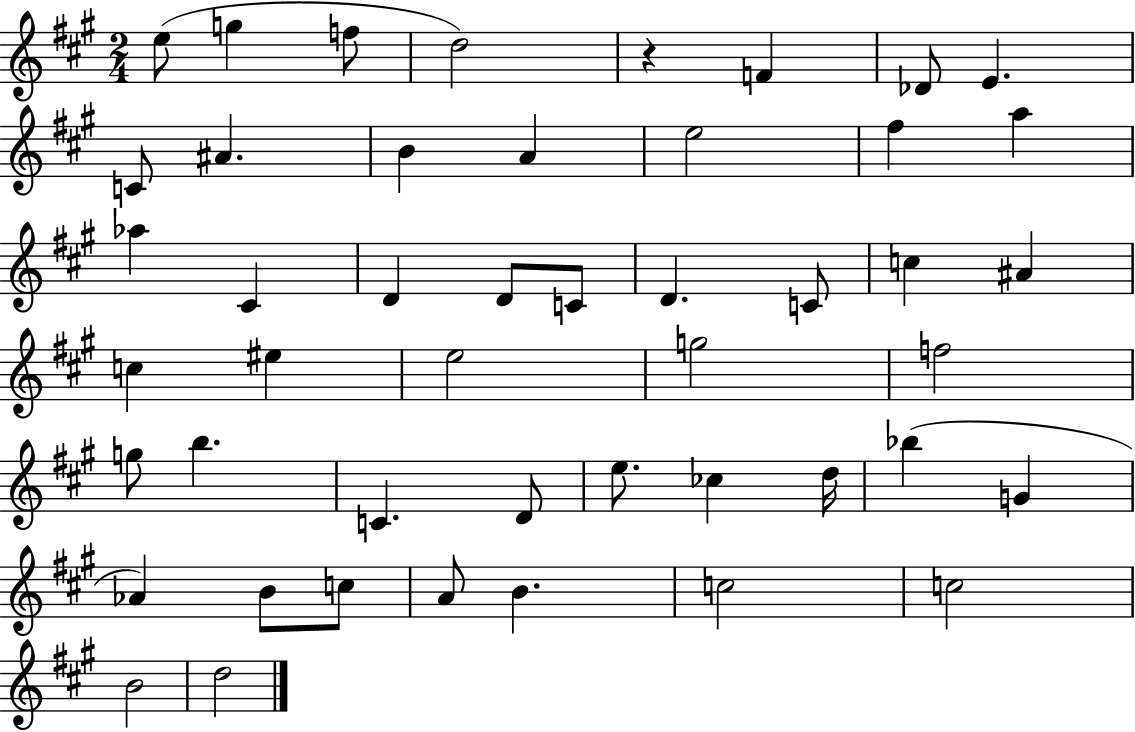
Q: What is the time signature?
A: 2/4